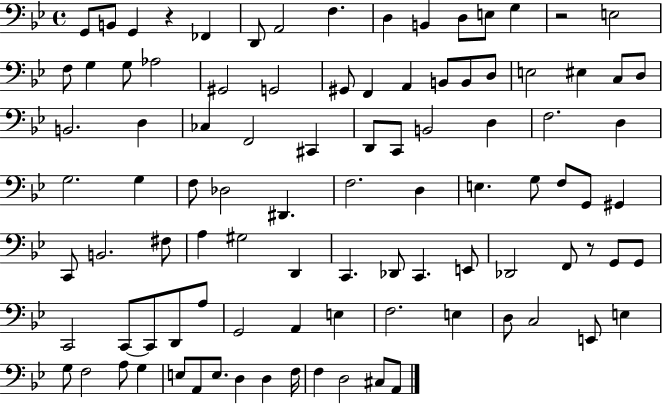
{
  \clef bass
  \time 4/4
  \defaultTimeSignature
  \key bes \major
  g,8 b,8 g,4 r4 fes,4 | d,8 a,2 f4. | d4 b,4 d8 e8 g4 | r2 e2 | \break f8 g4 g8 aes2 | gis,2 g,2 | gis,8 f,4 a,4 b,8 b,8 d8 | e2 eis4 c8 d8 | \break b,2. d4 | ces4 f,2 cis,4 | d,8 c,8 b,2 d4 | f2. d4 | \break g2. g4 | f8 des2 dis,4. | f2. d4 | e4. g8 f8 g,8 gis,4 | \break c,8 b,2. fis8 | a4 gis2 d,4 | c,4. des,8 c,4. e,8 | des,2 f,8 r8 g,8 g,8 | \break c,2 c,8~ c,8 d,8 a8 | g,2 a,4 e4 | f2. e4 | d8 c2 e,8 e4 | \break g8 f2 a8 g4 | e8 a,8 e8. d4 d4 f16 | f4 d2 cis8 a,8 | \bar "|."
}